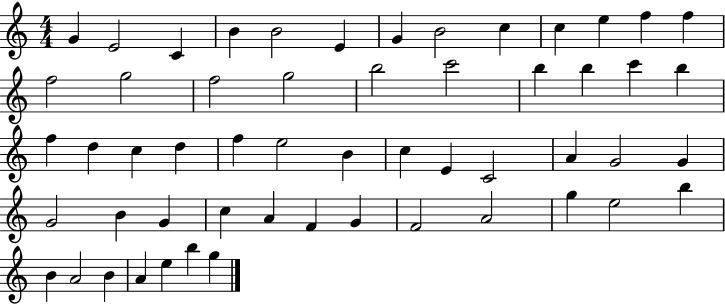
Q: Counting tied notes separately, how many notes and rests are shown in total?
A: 55